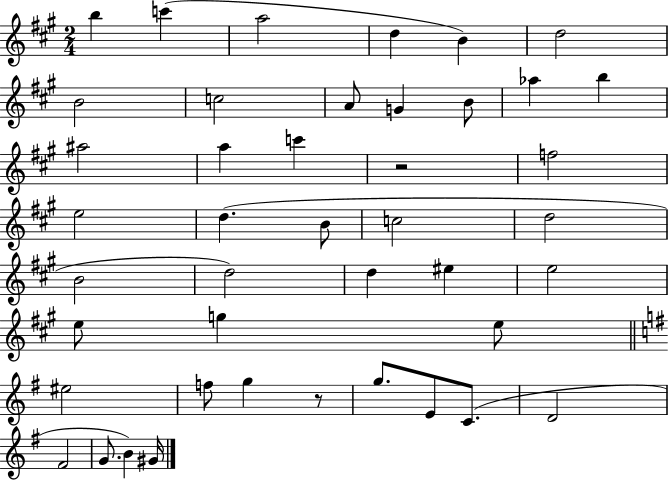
{
  \clef treble
  \numericTimeSignature
  \time 2/4
  \key a \major
  b''4 c'''4( | a''2 | d''4 b'4) | d''2 | \break b'2 | c''2 | a'8 g'4 b'8 | aes''4 b''4 | \break ais''2 | a''4 c'''4 | r2 | f''2 | \break e''2 | d''4.( b'8 | c''2 | d''2 | \break b'2 | d''2) | d''4 eis''4 | e''2 | \break e''8 g''4 e''8 | \bar "||" \break \key g \major eis''2 | f''8 g''4 r8 | g''8. e'8 c'8.( | d'2 | \break fis'2 | g'8. b'4) gis'16 | \bar "|."
}